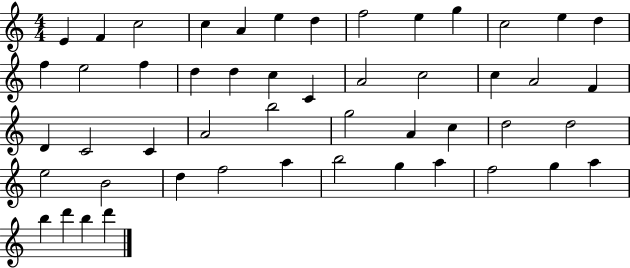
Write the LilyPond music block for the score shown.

{
  \clef treble
  \numericTimeSignature
  \time 4/4
  \key c \major
  e'4 f'4 c''2 | c''4 a'4 e''4 d''4 | f''2 e''4 g''4 | c''2 e''4 d''4 | \break f''4 e''2 f''4 | d''4 d''4 c''4 c'4 | a'2 c''2 | c''4 a'2 f'4 | \break d'4 c'2 c'4 | a'2 b''2 | g''2 a'4 c''4 | d''2 d''2 | \break e''2 b'2 | d''4 f''2 a''4 | b''2 g''4 a''4 | f''2 g''4 a''4 | \break b''4 d'''4 b''4 d'''4 | \bar "|."
}